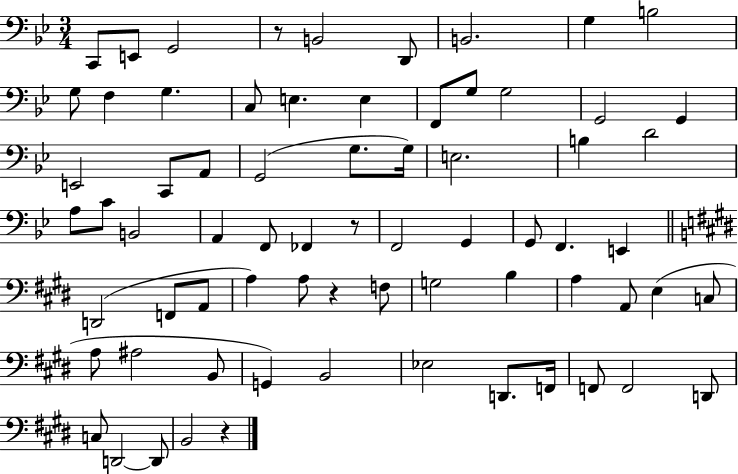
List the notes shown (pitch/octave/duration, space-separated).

C2/e E2/e G2/h R/e B2/h D2/e B2/h. G3/q B3/h G3/e F3/q G3/q. C3/e E3/q. E3/q F2/e G3/e G3/h G2/h G2/q E2/h C2/e A2/e G2/h G3/e. G3/s E3/h. B3/q D4/h A3/e C4/e B2/h A2/q F2/e Fb2/q R/e F2/h G2/q G2/e F2/q. E2/q D2/h F2/e A2/e A3/q A3/e R/q F3/e G3/h B3/q A3/q A2/e E3/q C3/e A3/e A#3/h B2/e G2/q B2/h Eb3/h D2/e. F2/s F2/e F2/h D2/e C3/e D2/h D2/e B2/h R/q